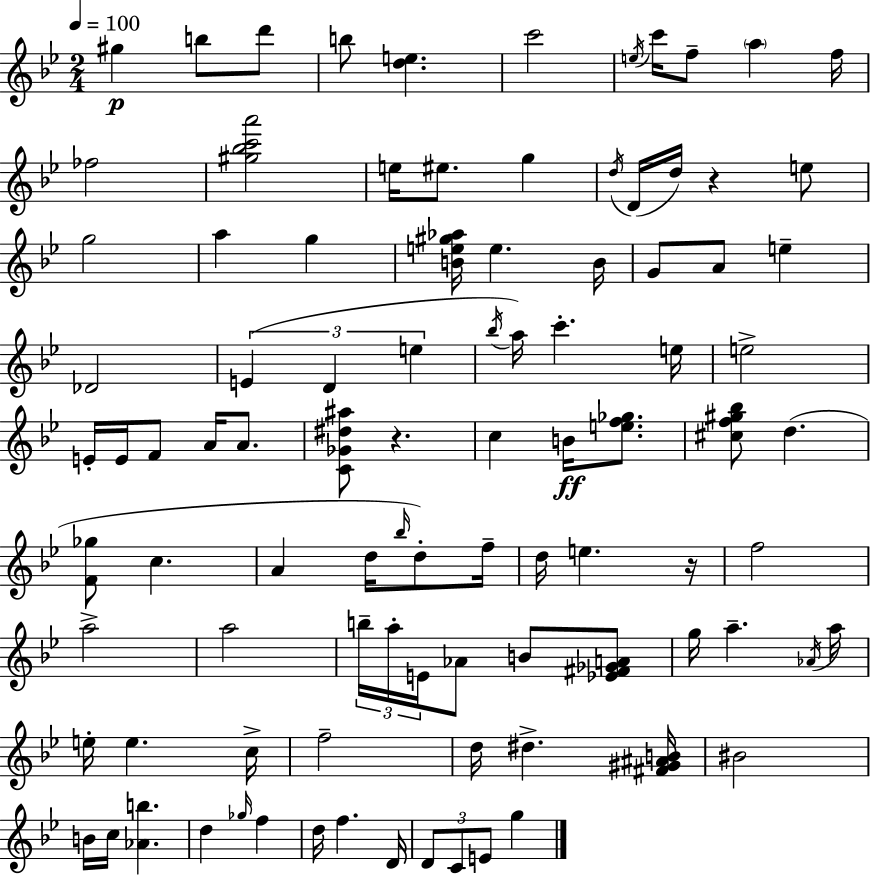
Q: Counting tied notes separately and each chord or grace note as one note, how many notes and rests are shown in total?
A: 95